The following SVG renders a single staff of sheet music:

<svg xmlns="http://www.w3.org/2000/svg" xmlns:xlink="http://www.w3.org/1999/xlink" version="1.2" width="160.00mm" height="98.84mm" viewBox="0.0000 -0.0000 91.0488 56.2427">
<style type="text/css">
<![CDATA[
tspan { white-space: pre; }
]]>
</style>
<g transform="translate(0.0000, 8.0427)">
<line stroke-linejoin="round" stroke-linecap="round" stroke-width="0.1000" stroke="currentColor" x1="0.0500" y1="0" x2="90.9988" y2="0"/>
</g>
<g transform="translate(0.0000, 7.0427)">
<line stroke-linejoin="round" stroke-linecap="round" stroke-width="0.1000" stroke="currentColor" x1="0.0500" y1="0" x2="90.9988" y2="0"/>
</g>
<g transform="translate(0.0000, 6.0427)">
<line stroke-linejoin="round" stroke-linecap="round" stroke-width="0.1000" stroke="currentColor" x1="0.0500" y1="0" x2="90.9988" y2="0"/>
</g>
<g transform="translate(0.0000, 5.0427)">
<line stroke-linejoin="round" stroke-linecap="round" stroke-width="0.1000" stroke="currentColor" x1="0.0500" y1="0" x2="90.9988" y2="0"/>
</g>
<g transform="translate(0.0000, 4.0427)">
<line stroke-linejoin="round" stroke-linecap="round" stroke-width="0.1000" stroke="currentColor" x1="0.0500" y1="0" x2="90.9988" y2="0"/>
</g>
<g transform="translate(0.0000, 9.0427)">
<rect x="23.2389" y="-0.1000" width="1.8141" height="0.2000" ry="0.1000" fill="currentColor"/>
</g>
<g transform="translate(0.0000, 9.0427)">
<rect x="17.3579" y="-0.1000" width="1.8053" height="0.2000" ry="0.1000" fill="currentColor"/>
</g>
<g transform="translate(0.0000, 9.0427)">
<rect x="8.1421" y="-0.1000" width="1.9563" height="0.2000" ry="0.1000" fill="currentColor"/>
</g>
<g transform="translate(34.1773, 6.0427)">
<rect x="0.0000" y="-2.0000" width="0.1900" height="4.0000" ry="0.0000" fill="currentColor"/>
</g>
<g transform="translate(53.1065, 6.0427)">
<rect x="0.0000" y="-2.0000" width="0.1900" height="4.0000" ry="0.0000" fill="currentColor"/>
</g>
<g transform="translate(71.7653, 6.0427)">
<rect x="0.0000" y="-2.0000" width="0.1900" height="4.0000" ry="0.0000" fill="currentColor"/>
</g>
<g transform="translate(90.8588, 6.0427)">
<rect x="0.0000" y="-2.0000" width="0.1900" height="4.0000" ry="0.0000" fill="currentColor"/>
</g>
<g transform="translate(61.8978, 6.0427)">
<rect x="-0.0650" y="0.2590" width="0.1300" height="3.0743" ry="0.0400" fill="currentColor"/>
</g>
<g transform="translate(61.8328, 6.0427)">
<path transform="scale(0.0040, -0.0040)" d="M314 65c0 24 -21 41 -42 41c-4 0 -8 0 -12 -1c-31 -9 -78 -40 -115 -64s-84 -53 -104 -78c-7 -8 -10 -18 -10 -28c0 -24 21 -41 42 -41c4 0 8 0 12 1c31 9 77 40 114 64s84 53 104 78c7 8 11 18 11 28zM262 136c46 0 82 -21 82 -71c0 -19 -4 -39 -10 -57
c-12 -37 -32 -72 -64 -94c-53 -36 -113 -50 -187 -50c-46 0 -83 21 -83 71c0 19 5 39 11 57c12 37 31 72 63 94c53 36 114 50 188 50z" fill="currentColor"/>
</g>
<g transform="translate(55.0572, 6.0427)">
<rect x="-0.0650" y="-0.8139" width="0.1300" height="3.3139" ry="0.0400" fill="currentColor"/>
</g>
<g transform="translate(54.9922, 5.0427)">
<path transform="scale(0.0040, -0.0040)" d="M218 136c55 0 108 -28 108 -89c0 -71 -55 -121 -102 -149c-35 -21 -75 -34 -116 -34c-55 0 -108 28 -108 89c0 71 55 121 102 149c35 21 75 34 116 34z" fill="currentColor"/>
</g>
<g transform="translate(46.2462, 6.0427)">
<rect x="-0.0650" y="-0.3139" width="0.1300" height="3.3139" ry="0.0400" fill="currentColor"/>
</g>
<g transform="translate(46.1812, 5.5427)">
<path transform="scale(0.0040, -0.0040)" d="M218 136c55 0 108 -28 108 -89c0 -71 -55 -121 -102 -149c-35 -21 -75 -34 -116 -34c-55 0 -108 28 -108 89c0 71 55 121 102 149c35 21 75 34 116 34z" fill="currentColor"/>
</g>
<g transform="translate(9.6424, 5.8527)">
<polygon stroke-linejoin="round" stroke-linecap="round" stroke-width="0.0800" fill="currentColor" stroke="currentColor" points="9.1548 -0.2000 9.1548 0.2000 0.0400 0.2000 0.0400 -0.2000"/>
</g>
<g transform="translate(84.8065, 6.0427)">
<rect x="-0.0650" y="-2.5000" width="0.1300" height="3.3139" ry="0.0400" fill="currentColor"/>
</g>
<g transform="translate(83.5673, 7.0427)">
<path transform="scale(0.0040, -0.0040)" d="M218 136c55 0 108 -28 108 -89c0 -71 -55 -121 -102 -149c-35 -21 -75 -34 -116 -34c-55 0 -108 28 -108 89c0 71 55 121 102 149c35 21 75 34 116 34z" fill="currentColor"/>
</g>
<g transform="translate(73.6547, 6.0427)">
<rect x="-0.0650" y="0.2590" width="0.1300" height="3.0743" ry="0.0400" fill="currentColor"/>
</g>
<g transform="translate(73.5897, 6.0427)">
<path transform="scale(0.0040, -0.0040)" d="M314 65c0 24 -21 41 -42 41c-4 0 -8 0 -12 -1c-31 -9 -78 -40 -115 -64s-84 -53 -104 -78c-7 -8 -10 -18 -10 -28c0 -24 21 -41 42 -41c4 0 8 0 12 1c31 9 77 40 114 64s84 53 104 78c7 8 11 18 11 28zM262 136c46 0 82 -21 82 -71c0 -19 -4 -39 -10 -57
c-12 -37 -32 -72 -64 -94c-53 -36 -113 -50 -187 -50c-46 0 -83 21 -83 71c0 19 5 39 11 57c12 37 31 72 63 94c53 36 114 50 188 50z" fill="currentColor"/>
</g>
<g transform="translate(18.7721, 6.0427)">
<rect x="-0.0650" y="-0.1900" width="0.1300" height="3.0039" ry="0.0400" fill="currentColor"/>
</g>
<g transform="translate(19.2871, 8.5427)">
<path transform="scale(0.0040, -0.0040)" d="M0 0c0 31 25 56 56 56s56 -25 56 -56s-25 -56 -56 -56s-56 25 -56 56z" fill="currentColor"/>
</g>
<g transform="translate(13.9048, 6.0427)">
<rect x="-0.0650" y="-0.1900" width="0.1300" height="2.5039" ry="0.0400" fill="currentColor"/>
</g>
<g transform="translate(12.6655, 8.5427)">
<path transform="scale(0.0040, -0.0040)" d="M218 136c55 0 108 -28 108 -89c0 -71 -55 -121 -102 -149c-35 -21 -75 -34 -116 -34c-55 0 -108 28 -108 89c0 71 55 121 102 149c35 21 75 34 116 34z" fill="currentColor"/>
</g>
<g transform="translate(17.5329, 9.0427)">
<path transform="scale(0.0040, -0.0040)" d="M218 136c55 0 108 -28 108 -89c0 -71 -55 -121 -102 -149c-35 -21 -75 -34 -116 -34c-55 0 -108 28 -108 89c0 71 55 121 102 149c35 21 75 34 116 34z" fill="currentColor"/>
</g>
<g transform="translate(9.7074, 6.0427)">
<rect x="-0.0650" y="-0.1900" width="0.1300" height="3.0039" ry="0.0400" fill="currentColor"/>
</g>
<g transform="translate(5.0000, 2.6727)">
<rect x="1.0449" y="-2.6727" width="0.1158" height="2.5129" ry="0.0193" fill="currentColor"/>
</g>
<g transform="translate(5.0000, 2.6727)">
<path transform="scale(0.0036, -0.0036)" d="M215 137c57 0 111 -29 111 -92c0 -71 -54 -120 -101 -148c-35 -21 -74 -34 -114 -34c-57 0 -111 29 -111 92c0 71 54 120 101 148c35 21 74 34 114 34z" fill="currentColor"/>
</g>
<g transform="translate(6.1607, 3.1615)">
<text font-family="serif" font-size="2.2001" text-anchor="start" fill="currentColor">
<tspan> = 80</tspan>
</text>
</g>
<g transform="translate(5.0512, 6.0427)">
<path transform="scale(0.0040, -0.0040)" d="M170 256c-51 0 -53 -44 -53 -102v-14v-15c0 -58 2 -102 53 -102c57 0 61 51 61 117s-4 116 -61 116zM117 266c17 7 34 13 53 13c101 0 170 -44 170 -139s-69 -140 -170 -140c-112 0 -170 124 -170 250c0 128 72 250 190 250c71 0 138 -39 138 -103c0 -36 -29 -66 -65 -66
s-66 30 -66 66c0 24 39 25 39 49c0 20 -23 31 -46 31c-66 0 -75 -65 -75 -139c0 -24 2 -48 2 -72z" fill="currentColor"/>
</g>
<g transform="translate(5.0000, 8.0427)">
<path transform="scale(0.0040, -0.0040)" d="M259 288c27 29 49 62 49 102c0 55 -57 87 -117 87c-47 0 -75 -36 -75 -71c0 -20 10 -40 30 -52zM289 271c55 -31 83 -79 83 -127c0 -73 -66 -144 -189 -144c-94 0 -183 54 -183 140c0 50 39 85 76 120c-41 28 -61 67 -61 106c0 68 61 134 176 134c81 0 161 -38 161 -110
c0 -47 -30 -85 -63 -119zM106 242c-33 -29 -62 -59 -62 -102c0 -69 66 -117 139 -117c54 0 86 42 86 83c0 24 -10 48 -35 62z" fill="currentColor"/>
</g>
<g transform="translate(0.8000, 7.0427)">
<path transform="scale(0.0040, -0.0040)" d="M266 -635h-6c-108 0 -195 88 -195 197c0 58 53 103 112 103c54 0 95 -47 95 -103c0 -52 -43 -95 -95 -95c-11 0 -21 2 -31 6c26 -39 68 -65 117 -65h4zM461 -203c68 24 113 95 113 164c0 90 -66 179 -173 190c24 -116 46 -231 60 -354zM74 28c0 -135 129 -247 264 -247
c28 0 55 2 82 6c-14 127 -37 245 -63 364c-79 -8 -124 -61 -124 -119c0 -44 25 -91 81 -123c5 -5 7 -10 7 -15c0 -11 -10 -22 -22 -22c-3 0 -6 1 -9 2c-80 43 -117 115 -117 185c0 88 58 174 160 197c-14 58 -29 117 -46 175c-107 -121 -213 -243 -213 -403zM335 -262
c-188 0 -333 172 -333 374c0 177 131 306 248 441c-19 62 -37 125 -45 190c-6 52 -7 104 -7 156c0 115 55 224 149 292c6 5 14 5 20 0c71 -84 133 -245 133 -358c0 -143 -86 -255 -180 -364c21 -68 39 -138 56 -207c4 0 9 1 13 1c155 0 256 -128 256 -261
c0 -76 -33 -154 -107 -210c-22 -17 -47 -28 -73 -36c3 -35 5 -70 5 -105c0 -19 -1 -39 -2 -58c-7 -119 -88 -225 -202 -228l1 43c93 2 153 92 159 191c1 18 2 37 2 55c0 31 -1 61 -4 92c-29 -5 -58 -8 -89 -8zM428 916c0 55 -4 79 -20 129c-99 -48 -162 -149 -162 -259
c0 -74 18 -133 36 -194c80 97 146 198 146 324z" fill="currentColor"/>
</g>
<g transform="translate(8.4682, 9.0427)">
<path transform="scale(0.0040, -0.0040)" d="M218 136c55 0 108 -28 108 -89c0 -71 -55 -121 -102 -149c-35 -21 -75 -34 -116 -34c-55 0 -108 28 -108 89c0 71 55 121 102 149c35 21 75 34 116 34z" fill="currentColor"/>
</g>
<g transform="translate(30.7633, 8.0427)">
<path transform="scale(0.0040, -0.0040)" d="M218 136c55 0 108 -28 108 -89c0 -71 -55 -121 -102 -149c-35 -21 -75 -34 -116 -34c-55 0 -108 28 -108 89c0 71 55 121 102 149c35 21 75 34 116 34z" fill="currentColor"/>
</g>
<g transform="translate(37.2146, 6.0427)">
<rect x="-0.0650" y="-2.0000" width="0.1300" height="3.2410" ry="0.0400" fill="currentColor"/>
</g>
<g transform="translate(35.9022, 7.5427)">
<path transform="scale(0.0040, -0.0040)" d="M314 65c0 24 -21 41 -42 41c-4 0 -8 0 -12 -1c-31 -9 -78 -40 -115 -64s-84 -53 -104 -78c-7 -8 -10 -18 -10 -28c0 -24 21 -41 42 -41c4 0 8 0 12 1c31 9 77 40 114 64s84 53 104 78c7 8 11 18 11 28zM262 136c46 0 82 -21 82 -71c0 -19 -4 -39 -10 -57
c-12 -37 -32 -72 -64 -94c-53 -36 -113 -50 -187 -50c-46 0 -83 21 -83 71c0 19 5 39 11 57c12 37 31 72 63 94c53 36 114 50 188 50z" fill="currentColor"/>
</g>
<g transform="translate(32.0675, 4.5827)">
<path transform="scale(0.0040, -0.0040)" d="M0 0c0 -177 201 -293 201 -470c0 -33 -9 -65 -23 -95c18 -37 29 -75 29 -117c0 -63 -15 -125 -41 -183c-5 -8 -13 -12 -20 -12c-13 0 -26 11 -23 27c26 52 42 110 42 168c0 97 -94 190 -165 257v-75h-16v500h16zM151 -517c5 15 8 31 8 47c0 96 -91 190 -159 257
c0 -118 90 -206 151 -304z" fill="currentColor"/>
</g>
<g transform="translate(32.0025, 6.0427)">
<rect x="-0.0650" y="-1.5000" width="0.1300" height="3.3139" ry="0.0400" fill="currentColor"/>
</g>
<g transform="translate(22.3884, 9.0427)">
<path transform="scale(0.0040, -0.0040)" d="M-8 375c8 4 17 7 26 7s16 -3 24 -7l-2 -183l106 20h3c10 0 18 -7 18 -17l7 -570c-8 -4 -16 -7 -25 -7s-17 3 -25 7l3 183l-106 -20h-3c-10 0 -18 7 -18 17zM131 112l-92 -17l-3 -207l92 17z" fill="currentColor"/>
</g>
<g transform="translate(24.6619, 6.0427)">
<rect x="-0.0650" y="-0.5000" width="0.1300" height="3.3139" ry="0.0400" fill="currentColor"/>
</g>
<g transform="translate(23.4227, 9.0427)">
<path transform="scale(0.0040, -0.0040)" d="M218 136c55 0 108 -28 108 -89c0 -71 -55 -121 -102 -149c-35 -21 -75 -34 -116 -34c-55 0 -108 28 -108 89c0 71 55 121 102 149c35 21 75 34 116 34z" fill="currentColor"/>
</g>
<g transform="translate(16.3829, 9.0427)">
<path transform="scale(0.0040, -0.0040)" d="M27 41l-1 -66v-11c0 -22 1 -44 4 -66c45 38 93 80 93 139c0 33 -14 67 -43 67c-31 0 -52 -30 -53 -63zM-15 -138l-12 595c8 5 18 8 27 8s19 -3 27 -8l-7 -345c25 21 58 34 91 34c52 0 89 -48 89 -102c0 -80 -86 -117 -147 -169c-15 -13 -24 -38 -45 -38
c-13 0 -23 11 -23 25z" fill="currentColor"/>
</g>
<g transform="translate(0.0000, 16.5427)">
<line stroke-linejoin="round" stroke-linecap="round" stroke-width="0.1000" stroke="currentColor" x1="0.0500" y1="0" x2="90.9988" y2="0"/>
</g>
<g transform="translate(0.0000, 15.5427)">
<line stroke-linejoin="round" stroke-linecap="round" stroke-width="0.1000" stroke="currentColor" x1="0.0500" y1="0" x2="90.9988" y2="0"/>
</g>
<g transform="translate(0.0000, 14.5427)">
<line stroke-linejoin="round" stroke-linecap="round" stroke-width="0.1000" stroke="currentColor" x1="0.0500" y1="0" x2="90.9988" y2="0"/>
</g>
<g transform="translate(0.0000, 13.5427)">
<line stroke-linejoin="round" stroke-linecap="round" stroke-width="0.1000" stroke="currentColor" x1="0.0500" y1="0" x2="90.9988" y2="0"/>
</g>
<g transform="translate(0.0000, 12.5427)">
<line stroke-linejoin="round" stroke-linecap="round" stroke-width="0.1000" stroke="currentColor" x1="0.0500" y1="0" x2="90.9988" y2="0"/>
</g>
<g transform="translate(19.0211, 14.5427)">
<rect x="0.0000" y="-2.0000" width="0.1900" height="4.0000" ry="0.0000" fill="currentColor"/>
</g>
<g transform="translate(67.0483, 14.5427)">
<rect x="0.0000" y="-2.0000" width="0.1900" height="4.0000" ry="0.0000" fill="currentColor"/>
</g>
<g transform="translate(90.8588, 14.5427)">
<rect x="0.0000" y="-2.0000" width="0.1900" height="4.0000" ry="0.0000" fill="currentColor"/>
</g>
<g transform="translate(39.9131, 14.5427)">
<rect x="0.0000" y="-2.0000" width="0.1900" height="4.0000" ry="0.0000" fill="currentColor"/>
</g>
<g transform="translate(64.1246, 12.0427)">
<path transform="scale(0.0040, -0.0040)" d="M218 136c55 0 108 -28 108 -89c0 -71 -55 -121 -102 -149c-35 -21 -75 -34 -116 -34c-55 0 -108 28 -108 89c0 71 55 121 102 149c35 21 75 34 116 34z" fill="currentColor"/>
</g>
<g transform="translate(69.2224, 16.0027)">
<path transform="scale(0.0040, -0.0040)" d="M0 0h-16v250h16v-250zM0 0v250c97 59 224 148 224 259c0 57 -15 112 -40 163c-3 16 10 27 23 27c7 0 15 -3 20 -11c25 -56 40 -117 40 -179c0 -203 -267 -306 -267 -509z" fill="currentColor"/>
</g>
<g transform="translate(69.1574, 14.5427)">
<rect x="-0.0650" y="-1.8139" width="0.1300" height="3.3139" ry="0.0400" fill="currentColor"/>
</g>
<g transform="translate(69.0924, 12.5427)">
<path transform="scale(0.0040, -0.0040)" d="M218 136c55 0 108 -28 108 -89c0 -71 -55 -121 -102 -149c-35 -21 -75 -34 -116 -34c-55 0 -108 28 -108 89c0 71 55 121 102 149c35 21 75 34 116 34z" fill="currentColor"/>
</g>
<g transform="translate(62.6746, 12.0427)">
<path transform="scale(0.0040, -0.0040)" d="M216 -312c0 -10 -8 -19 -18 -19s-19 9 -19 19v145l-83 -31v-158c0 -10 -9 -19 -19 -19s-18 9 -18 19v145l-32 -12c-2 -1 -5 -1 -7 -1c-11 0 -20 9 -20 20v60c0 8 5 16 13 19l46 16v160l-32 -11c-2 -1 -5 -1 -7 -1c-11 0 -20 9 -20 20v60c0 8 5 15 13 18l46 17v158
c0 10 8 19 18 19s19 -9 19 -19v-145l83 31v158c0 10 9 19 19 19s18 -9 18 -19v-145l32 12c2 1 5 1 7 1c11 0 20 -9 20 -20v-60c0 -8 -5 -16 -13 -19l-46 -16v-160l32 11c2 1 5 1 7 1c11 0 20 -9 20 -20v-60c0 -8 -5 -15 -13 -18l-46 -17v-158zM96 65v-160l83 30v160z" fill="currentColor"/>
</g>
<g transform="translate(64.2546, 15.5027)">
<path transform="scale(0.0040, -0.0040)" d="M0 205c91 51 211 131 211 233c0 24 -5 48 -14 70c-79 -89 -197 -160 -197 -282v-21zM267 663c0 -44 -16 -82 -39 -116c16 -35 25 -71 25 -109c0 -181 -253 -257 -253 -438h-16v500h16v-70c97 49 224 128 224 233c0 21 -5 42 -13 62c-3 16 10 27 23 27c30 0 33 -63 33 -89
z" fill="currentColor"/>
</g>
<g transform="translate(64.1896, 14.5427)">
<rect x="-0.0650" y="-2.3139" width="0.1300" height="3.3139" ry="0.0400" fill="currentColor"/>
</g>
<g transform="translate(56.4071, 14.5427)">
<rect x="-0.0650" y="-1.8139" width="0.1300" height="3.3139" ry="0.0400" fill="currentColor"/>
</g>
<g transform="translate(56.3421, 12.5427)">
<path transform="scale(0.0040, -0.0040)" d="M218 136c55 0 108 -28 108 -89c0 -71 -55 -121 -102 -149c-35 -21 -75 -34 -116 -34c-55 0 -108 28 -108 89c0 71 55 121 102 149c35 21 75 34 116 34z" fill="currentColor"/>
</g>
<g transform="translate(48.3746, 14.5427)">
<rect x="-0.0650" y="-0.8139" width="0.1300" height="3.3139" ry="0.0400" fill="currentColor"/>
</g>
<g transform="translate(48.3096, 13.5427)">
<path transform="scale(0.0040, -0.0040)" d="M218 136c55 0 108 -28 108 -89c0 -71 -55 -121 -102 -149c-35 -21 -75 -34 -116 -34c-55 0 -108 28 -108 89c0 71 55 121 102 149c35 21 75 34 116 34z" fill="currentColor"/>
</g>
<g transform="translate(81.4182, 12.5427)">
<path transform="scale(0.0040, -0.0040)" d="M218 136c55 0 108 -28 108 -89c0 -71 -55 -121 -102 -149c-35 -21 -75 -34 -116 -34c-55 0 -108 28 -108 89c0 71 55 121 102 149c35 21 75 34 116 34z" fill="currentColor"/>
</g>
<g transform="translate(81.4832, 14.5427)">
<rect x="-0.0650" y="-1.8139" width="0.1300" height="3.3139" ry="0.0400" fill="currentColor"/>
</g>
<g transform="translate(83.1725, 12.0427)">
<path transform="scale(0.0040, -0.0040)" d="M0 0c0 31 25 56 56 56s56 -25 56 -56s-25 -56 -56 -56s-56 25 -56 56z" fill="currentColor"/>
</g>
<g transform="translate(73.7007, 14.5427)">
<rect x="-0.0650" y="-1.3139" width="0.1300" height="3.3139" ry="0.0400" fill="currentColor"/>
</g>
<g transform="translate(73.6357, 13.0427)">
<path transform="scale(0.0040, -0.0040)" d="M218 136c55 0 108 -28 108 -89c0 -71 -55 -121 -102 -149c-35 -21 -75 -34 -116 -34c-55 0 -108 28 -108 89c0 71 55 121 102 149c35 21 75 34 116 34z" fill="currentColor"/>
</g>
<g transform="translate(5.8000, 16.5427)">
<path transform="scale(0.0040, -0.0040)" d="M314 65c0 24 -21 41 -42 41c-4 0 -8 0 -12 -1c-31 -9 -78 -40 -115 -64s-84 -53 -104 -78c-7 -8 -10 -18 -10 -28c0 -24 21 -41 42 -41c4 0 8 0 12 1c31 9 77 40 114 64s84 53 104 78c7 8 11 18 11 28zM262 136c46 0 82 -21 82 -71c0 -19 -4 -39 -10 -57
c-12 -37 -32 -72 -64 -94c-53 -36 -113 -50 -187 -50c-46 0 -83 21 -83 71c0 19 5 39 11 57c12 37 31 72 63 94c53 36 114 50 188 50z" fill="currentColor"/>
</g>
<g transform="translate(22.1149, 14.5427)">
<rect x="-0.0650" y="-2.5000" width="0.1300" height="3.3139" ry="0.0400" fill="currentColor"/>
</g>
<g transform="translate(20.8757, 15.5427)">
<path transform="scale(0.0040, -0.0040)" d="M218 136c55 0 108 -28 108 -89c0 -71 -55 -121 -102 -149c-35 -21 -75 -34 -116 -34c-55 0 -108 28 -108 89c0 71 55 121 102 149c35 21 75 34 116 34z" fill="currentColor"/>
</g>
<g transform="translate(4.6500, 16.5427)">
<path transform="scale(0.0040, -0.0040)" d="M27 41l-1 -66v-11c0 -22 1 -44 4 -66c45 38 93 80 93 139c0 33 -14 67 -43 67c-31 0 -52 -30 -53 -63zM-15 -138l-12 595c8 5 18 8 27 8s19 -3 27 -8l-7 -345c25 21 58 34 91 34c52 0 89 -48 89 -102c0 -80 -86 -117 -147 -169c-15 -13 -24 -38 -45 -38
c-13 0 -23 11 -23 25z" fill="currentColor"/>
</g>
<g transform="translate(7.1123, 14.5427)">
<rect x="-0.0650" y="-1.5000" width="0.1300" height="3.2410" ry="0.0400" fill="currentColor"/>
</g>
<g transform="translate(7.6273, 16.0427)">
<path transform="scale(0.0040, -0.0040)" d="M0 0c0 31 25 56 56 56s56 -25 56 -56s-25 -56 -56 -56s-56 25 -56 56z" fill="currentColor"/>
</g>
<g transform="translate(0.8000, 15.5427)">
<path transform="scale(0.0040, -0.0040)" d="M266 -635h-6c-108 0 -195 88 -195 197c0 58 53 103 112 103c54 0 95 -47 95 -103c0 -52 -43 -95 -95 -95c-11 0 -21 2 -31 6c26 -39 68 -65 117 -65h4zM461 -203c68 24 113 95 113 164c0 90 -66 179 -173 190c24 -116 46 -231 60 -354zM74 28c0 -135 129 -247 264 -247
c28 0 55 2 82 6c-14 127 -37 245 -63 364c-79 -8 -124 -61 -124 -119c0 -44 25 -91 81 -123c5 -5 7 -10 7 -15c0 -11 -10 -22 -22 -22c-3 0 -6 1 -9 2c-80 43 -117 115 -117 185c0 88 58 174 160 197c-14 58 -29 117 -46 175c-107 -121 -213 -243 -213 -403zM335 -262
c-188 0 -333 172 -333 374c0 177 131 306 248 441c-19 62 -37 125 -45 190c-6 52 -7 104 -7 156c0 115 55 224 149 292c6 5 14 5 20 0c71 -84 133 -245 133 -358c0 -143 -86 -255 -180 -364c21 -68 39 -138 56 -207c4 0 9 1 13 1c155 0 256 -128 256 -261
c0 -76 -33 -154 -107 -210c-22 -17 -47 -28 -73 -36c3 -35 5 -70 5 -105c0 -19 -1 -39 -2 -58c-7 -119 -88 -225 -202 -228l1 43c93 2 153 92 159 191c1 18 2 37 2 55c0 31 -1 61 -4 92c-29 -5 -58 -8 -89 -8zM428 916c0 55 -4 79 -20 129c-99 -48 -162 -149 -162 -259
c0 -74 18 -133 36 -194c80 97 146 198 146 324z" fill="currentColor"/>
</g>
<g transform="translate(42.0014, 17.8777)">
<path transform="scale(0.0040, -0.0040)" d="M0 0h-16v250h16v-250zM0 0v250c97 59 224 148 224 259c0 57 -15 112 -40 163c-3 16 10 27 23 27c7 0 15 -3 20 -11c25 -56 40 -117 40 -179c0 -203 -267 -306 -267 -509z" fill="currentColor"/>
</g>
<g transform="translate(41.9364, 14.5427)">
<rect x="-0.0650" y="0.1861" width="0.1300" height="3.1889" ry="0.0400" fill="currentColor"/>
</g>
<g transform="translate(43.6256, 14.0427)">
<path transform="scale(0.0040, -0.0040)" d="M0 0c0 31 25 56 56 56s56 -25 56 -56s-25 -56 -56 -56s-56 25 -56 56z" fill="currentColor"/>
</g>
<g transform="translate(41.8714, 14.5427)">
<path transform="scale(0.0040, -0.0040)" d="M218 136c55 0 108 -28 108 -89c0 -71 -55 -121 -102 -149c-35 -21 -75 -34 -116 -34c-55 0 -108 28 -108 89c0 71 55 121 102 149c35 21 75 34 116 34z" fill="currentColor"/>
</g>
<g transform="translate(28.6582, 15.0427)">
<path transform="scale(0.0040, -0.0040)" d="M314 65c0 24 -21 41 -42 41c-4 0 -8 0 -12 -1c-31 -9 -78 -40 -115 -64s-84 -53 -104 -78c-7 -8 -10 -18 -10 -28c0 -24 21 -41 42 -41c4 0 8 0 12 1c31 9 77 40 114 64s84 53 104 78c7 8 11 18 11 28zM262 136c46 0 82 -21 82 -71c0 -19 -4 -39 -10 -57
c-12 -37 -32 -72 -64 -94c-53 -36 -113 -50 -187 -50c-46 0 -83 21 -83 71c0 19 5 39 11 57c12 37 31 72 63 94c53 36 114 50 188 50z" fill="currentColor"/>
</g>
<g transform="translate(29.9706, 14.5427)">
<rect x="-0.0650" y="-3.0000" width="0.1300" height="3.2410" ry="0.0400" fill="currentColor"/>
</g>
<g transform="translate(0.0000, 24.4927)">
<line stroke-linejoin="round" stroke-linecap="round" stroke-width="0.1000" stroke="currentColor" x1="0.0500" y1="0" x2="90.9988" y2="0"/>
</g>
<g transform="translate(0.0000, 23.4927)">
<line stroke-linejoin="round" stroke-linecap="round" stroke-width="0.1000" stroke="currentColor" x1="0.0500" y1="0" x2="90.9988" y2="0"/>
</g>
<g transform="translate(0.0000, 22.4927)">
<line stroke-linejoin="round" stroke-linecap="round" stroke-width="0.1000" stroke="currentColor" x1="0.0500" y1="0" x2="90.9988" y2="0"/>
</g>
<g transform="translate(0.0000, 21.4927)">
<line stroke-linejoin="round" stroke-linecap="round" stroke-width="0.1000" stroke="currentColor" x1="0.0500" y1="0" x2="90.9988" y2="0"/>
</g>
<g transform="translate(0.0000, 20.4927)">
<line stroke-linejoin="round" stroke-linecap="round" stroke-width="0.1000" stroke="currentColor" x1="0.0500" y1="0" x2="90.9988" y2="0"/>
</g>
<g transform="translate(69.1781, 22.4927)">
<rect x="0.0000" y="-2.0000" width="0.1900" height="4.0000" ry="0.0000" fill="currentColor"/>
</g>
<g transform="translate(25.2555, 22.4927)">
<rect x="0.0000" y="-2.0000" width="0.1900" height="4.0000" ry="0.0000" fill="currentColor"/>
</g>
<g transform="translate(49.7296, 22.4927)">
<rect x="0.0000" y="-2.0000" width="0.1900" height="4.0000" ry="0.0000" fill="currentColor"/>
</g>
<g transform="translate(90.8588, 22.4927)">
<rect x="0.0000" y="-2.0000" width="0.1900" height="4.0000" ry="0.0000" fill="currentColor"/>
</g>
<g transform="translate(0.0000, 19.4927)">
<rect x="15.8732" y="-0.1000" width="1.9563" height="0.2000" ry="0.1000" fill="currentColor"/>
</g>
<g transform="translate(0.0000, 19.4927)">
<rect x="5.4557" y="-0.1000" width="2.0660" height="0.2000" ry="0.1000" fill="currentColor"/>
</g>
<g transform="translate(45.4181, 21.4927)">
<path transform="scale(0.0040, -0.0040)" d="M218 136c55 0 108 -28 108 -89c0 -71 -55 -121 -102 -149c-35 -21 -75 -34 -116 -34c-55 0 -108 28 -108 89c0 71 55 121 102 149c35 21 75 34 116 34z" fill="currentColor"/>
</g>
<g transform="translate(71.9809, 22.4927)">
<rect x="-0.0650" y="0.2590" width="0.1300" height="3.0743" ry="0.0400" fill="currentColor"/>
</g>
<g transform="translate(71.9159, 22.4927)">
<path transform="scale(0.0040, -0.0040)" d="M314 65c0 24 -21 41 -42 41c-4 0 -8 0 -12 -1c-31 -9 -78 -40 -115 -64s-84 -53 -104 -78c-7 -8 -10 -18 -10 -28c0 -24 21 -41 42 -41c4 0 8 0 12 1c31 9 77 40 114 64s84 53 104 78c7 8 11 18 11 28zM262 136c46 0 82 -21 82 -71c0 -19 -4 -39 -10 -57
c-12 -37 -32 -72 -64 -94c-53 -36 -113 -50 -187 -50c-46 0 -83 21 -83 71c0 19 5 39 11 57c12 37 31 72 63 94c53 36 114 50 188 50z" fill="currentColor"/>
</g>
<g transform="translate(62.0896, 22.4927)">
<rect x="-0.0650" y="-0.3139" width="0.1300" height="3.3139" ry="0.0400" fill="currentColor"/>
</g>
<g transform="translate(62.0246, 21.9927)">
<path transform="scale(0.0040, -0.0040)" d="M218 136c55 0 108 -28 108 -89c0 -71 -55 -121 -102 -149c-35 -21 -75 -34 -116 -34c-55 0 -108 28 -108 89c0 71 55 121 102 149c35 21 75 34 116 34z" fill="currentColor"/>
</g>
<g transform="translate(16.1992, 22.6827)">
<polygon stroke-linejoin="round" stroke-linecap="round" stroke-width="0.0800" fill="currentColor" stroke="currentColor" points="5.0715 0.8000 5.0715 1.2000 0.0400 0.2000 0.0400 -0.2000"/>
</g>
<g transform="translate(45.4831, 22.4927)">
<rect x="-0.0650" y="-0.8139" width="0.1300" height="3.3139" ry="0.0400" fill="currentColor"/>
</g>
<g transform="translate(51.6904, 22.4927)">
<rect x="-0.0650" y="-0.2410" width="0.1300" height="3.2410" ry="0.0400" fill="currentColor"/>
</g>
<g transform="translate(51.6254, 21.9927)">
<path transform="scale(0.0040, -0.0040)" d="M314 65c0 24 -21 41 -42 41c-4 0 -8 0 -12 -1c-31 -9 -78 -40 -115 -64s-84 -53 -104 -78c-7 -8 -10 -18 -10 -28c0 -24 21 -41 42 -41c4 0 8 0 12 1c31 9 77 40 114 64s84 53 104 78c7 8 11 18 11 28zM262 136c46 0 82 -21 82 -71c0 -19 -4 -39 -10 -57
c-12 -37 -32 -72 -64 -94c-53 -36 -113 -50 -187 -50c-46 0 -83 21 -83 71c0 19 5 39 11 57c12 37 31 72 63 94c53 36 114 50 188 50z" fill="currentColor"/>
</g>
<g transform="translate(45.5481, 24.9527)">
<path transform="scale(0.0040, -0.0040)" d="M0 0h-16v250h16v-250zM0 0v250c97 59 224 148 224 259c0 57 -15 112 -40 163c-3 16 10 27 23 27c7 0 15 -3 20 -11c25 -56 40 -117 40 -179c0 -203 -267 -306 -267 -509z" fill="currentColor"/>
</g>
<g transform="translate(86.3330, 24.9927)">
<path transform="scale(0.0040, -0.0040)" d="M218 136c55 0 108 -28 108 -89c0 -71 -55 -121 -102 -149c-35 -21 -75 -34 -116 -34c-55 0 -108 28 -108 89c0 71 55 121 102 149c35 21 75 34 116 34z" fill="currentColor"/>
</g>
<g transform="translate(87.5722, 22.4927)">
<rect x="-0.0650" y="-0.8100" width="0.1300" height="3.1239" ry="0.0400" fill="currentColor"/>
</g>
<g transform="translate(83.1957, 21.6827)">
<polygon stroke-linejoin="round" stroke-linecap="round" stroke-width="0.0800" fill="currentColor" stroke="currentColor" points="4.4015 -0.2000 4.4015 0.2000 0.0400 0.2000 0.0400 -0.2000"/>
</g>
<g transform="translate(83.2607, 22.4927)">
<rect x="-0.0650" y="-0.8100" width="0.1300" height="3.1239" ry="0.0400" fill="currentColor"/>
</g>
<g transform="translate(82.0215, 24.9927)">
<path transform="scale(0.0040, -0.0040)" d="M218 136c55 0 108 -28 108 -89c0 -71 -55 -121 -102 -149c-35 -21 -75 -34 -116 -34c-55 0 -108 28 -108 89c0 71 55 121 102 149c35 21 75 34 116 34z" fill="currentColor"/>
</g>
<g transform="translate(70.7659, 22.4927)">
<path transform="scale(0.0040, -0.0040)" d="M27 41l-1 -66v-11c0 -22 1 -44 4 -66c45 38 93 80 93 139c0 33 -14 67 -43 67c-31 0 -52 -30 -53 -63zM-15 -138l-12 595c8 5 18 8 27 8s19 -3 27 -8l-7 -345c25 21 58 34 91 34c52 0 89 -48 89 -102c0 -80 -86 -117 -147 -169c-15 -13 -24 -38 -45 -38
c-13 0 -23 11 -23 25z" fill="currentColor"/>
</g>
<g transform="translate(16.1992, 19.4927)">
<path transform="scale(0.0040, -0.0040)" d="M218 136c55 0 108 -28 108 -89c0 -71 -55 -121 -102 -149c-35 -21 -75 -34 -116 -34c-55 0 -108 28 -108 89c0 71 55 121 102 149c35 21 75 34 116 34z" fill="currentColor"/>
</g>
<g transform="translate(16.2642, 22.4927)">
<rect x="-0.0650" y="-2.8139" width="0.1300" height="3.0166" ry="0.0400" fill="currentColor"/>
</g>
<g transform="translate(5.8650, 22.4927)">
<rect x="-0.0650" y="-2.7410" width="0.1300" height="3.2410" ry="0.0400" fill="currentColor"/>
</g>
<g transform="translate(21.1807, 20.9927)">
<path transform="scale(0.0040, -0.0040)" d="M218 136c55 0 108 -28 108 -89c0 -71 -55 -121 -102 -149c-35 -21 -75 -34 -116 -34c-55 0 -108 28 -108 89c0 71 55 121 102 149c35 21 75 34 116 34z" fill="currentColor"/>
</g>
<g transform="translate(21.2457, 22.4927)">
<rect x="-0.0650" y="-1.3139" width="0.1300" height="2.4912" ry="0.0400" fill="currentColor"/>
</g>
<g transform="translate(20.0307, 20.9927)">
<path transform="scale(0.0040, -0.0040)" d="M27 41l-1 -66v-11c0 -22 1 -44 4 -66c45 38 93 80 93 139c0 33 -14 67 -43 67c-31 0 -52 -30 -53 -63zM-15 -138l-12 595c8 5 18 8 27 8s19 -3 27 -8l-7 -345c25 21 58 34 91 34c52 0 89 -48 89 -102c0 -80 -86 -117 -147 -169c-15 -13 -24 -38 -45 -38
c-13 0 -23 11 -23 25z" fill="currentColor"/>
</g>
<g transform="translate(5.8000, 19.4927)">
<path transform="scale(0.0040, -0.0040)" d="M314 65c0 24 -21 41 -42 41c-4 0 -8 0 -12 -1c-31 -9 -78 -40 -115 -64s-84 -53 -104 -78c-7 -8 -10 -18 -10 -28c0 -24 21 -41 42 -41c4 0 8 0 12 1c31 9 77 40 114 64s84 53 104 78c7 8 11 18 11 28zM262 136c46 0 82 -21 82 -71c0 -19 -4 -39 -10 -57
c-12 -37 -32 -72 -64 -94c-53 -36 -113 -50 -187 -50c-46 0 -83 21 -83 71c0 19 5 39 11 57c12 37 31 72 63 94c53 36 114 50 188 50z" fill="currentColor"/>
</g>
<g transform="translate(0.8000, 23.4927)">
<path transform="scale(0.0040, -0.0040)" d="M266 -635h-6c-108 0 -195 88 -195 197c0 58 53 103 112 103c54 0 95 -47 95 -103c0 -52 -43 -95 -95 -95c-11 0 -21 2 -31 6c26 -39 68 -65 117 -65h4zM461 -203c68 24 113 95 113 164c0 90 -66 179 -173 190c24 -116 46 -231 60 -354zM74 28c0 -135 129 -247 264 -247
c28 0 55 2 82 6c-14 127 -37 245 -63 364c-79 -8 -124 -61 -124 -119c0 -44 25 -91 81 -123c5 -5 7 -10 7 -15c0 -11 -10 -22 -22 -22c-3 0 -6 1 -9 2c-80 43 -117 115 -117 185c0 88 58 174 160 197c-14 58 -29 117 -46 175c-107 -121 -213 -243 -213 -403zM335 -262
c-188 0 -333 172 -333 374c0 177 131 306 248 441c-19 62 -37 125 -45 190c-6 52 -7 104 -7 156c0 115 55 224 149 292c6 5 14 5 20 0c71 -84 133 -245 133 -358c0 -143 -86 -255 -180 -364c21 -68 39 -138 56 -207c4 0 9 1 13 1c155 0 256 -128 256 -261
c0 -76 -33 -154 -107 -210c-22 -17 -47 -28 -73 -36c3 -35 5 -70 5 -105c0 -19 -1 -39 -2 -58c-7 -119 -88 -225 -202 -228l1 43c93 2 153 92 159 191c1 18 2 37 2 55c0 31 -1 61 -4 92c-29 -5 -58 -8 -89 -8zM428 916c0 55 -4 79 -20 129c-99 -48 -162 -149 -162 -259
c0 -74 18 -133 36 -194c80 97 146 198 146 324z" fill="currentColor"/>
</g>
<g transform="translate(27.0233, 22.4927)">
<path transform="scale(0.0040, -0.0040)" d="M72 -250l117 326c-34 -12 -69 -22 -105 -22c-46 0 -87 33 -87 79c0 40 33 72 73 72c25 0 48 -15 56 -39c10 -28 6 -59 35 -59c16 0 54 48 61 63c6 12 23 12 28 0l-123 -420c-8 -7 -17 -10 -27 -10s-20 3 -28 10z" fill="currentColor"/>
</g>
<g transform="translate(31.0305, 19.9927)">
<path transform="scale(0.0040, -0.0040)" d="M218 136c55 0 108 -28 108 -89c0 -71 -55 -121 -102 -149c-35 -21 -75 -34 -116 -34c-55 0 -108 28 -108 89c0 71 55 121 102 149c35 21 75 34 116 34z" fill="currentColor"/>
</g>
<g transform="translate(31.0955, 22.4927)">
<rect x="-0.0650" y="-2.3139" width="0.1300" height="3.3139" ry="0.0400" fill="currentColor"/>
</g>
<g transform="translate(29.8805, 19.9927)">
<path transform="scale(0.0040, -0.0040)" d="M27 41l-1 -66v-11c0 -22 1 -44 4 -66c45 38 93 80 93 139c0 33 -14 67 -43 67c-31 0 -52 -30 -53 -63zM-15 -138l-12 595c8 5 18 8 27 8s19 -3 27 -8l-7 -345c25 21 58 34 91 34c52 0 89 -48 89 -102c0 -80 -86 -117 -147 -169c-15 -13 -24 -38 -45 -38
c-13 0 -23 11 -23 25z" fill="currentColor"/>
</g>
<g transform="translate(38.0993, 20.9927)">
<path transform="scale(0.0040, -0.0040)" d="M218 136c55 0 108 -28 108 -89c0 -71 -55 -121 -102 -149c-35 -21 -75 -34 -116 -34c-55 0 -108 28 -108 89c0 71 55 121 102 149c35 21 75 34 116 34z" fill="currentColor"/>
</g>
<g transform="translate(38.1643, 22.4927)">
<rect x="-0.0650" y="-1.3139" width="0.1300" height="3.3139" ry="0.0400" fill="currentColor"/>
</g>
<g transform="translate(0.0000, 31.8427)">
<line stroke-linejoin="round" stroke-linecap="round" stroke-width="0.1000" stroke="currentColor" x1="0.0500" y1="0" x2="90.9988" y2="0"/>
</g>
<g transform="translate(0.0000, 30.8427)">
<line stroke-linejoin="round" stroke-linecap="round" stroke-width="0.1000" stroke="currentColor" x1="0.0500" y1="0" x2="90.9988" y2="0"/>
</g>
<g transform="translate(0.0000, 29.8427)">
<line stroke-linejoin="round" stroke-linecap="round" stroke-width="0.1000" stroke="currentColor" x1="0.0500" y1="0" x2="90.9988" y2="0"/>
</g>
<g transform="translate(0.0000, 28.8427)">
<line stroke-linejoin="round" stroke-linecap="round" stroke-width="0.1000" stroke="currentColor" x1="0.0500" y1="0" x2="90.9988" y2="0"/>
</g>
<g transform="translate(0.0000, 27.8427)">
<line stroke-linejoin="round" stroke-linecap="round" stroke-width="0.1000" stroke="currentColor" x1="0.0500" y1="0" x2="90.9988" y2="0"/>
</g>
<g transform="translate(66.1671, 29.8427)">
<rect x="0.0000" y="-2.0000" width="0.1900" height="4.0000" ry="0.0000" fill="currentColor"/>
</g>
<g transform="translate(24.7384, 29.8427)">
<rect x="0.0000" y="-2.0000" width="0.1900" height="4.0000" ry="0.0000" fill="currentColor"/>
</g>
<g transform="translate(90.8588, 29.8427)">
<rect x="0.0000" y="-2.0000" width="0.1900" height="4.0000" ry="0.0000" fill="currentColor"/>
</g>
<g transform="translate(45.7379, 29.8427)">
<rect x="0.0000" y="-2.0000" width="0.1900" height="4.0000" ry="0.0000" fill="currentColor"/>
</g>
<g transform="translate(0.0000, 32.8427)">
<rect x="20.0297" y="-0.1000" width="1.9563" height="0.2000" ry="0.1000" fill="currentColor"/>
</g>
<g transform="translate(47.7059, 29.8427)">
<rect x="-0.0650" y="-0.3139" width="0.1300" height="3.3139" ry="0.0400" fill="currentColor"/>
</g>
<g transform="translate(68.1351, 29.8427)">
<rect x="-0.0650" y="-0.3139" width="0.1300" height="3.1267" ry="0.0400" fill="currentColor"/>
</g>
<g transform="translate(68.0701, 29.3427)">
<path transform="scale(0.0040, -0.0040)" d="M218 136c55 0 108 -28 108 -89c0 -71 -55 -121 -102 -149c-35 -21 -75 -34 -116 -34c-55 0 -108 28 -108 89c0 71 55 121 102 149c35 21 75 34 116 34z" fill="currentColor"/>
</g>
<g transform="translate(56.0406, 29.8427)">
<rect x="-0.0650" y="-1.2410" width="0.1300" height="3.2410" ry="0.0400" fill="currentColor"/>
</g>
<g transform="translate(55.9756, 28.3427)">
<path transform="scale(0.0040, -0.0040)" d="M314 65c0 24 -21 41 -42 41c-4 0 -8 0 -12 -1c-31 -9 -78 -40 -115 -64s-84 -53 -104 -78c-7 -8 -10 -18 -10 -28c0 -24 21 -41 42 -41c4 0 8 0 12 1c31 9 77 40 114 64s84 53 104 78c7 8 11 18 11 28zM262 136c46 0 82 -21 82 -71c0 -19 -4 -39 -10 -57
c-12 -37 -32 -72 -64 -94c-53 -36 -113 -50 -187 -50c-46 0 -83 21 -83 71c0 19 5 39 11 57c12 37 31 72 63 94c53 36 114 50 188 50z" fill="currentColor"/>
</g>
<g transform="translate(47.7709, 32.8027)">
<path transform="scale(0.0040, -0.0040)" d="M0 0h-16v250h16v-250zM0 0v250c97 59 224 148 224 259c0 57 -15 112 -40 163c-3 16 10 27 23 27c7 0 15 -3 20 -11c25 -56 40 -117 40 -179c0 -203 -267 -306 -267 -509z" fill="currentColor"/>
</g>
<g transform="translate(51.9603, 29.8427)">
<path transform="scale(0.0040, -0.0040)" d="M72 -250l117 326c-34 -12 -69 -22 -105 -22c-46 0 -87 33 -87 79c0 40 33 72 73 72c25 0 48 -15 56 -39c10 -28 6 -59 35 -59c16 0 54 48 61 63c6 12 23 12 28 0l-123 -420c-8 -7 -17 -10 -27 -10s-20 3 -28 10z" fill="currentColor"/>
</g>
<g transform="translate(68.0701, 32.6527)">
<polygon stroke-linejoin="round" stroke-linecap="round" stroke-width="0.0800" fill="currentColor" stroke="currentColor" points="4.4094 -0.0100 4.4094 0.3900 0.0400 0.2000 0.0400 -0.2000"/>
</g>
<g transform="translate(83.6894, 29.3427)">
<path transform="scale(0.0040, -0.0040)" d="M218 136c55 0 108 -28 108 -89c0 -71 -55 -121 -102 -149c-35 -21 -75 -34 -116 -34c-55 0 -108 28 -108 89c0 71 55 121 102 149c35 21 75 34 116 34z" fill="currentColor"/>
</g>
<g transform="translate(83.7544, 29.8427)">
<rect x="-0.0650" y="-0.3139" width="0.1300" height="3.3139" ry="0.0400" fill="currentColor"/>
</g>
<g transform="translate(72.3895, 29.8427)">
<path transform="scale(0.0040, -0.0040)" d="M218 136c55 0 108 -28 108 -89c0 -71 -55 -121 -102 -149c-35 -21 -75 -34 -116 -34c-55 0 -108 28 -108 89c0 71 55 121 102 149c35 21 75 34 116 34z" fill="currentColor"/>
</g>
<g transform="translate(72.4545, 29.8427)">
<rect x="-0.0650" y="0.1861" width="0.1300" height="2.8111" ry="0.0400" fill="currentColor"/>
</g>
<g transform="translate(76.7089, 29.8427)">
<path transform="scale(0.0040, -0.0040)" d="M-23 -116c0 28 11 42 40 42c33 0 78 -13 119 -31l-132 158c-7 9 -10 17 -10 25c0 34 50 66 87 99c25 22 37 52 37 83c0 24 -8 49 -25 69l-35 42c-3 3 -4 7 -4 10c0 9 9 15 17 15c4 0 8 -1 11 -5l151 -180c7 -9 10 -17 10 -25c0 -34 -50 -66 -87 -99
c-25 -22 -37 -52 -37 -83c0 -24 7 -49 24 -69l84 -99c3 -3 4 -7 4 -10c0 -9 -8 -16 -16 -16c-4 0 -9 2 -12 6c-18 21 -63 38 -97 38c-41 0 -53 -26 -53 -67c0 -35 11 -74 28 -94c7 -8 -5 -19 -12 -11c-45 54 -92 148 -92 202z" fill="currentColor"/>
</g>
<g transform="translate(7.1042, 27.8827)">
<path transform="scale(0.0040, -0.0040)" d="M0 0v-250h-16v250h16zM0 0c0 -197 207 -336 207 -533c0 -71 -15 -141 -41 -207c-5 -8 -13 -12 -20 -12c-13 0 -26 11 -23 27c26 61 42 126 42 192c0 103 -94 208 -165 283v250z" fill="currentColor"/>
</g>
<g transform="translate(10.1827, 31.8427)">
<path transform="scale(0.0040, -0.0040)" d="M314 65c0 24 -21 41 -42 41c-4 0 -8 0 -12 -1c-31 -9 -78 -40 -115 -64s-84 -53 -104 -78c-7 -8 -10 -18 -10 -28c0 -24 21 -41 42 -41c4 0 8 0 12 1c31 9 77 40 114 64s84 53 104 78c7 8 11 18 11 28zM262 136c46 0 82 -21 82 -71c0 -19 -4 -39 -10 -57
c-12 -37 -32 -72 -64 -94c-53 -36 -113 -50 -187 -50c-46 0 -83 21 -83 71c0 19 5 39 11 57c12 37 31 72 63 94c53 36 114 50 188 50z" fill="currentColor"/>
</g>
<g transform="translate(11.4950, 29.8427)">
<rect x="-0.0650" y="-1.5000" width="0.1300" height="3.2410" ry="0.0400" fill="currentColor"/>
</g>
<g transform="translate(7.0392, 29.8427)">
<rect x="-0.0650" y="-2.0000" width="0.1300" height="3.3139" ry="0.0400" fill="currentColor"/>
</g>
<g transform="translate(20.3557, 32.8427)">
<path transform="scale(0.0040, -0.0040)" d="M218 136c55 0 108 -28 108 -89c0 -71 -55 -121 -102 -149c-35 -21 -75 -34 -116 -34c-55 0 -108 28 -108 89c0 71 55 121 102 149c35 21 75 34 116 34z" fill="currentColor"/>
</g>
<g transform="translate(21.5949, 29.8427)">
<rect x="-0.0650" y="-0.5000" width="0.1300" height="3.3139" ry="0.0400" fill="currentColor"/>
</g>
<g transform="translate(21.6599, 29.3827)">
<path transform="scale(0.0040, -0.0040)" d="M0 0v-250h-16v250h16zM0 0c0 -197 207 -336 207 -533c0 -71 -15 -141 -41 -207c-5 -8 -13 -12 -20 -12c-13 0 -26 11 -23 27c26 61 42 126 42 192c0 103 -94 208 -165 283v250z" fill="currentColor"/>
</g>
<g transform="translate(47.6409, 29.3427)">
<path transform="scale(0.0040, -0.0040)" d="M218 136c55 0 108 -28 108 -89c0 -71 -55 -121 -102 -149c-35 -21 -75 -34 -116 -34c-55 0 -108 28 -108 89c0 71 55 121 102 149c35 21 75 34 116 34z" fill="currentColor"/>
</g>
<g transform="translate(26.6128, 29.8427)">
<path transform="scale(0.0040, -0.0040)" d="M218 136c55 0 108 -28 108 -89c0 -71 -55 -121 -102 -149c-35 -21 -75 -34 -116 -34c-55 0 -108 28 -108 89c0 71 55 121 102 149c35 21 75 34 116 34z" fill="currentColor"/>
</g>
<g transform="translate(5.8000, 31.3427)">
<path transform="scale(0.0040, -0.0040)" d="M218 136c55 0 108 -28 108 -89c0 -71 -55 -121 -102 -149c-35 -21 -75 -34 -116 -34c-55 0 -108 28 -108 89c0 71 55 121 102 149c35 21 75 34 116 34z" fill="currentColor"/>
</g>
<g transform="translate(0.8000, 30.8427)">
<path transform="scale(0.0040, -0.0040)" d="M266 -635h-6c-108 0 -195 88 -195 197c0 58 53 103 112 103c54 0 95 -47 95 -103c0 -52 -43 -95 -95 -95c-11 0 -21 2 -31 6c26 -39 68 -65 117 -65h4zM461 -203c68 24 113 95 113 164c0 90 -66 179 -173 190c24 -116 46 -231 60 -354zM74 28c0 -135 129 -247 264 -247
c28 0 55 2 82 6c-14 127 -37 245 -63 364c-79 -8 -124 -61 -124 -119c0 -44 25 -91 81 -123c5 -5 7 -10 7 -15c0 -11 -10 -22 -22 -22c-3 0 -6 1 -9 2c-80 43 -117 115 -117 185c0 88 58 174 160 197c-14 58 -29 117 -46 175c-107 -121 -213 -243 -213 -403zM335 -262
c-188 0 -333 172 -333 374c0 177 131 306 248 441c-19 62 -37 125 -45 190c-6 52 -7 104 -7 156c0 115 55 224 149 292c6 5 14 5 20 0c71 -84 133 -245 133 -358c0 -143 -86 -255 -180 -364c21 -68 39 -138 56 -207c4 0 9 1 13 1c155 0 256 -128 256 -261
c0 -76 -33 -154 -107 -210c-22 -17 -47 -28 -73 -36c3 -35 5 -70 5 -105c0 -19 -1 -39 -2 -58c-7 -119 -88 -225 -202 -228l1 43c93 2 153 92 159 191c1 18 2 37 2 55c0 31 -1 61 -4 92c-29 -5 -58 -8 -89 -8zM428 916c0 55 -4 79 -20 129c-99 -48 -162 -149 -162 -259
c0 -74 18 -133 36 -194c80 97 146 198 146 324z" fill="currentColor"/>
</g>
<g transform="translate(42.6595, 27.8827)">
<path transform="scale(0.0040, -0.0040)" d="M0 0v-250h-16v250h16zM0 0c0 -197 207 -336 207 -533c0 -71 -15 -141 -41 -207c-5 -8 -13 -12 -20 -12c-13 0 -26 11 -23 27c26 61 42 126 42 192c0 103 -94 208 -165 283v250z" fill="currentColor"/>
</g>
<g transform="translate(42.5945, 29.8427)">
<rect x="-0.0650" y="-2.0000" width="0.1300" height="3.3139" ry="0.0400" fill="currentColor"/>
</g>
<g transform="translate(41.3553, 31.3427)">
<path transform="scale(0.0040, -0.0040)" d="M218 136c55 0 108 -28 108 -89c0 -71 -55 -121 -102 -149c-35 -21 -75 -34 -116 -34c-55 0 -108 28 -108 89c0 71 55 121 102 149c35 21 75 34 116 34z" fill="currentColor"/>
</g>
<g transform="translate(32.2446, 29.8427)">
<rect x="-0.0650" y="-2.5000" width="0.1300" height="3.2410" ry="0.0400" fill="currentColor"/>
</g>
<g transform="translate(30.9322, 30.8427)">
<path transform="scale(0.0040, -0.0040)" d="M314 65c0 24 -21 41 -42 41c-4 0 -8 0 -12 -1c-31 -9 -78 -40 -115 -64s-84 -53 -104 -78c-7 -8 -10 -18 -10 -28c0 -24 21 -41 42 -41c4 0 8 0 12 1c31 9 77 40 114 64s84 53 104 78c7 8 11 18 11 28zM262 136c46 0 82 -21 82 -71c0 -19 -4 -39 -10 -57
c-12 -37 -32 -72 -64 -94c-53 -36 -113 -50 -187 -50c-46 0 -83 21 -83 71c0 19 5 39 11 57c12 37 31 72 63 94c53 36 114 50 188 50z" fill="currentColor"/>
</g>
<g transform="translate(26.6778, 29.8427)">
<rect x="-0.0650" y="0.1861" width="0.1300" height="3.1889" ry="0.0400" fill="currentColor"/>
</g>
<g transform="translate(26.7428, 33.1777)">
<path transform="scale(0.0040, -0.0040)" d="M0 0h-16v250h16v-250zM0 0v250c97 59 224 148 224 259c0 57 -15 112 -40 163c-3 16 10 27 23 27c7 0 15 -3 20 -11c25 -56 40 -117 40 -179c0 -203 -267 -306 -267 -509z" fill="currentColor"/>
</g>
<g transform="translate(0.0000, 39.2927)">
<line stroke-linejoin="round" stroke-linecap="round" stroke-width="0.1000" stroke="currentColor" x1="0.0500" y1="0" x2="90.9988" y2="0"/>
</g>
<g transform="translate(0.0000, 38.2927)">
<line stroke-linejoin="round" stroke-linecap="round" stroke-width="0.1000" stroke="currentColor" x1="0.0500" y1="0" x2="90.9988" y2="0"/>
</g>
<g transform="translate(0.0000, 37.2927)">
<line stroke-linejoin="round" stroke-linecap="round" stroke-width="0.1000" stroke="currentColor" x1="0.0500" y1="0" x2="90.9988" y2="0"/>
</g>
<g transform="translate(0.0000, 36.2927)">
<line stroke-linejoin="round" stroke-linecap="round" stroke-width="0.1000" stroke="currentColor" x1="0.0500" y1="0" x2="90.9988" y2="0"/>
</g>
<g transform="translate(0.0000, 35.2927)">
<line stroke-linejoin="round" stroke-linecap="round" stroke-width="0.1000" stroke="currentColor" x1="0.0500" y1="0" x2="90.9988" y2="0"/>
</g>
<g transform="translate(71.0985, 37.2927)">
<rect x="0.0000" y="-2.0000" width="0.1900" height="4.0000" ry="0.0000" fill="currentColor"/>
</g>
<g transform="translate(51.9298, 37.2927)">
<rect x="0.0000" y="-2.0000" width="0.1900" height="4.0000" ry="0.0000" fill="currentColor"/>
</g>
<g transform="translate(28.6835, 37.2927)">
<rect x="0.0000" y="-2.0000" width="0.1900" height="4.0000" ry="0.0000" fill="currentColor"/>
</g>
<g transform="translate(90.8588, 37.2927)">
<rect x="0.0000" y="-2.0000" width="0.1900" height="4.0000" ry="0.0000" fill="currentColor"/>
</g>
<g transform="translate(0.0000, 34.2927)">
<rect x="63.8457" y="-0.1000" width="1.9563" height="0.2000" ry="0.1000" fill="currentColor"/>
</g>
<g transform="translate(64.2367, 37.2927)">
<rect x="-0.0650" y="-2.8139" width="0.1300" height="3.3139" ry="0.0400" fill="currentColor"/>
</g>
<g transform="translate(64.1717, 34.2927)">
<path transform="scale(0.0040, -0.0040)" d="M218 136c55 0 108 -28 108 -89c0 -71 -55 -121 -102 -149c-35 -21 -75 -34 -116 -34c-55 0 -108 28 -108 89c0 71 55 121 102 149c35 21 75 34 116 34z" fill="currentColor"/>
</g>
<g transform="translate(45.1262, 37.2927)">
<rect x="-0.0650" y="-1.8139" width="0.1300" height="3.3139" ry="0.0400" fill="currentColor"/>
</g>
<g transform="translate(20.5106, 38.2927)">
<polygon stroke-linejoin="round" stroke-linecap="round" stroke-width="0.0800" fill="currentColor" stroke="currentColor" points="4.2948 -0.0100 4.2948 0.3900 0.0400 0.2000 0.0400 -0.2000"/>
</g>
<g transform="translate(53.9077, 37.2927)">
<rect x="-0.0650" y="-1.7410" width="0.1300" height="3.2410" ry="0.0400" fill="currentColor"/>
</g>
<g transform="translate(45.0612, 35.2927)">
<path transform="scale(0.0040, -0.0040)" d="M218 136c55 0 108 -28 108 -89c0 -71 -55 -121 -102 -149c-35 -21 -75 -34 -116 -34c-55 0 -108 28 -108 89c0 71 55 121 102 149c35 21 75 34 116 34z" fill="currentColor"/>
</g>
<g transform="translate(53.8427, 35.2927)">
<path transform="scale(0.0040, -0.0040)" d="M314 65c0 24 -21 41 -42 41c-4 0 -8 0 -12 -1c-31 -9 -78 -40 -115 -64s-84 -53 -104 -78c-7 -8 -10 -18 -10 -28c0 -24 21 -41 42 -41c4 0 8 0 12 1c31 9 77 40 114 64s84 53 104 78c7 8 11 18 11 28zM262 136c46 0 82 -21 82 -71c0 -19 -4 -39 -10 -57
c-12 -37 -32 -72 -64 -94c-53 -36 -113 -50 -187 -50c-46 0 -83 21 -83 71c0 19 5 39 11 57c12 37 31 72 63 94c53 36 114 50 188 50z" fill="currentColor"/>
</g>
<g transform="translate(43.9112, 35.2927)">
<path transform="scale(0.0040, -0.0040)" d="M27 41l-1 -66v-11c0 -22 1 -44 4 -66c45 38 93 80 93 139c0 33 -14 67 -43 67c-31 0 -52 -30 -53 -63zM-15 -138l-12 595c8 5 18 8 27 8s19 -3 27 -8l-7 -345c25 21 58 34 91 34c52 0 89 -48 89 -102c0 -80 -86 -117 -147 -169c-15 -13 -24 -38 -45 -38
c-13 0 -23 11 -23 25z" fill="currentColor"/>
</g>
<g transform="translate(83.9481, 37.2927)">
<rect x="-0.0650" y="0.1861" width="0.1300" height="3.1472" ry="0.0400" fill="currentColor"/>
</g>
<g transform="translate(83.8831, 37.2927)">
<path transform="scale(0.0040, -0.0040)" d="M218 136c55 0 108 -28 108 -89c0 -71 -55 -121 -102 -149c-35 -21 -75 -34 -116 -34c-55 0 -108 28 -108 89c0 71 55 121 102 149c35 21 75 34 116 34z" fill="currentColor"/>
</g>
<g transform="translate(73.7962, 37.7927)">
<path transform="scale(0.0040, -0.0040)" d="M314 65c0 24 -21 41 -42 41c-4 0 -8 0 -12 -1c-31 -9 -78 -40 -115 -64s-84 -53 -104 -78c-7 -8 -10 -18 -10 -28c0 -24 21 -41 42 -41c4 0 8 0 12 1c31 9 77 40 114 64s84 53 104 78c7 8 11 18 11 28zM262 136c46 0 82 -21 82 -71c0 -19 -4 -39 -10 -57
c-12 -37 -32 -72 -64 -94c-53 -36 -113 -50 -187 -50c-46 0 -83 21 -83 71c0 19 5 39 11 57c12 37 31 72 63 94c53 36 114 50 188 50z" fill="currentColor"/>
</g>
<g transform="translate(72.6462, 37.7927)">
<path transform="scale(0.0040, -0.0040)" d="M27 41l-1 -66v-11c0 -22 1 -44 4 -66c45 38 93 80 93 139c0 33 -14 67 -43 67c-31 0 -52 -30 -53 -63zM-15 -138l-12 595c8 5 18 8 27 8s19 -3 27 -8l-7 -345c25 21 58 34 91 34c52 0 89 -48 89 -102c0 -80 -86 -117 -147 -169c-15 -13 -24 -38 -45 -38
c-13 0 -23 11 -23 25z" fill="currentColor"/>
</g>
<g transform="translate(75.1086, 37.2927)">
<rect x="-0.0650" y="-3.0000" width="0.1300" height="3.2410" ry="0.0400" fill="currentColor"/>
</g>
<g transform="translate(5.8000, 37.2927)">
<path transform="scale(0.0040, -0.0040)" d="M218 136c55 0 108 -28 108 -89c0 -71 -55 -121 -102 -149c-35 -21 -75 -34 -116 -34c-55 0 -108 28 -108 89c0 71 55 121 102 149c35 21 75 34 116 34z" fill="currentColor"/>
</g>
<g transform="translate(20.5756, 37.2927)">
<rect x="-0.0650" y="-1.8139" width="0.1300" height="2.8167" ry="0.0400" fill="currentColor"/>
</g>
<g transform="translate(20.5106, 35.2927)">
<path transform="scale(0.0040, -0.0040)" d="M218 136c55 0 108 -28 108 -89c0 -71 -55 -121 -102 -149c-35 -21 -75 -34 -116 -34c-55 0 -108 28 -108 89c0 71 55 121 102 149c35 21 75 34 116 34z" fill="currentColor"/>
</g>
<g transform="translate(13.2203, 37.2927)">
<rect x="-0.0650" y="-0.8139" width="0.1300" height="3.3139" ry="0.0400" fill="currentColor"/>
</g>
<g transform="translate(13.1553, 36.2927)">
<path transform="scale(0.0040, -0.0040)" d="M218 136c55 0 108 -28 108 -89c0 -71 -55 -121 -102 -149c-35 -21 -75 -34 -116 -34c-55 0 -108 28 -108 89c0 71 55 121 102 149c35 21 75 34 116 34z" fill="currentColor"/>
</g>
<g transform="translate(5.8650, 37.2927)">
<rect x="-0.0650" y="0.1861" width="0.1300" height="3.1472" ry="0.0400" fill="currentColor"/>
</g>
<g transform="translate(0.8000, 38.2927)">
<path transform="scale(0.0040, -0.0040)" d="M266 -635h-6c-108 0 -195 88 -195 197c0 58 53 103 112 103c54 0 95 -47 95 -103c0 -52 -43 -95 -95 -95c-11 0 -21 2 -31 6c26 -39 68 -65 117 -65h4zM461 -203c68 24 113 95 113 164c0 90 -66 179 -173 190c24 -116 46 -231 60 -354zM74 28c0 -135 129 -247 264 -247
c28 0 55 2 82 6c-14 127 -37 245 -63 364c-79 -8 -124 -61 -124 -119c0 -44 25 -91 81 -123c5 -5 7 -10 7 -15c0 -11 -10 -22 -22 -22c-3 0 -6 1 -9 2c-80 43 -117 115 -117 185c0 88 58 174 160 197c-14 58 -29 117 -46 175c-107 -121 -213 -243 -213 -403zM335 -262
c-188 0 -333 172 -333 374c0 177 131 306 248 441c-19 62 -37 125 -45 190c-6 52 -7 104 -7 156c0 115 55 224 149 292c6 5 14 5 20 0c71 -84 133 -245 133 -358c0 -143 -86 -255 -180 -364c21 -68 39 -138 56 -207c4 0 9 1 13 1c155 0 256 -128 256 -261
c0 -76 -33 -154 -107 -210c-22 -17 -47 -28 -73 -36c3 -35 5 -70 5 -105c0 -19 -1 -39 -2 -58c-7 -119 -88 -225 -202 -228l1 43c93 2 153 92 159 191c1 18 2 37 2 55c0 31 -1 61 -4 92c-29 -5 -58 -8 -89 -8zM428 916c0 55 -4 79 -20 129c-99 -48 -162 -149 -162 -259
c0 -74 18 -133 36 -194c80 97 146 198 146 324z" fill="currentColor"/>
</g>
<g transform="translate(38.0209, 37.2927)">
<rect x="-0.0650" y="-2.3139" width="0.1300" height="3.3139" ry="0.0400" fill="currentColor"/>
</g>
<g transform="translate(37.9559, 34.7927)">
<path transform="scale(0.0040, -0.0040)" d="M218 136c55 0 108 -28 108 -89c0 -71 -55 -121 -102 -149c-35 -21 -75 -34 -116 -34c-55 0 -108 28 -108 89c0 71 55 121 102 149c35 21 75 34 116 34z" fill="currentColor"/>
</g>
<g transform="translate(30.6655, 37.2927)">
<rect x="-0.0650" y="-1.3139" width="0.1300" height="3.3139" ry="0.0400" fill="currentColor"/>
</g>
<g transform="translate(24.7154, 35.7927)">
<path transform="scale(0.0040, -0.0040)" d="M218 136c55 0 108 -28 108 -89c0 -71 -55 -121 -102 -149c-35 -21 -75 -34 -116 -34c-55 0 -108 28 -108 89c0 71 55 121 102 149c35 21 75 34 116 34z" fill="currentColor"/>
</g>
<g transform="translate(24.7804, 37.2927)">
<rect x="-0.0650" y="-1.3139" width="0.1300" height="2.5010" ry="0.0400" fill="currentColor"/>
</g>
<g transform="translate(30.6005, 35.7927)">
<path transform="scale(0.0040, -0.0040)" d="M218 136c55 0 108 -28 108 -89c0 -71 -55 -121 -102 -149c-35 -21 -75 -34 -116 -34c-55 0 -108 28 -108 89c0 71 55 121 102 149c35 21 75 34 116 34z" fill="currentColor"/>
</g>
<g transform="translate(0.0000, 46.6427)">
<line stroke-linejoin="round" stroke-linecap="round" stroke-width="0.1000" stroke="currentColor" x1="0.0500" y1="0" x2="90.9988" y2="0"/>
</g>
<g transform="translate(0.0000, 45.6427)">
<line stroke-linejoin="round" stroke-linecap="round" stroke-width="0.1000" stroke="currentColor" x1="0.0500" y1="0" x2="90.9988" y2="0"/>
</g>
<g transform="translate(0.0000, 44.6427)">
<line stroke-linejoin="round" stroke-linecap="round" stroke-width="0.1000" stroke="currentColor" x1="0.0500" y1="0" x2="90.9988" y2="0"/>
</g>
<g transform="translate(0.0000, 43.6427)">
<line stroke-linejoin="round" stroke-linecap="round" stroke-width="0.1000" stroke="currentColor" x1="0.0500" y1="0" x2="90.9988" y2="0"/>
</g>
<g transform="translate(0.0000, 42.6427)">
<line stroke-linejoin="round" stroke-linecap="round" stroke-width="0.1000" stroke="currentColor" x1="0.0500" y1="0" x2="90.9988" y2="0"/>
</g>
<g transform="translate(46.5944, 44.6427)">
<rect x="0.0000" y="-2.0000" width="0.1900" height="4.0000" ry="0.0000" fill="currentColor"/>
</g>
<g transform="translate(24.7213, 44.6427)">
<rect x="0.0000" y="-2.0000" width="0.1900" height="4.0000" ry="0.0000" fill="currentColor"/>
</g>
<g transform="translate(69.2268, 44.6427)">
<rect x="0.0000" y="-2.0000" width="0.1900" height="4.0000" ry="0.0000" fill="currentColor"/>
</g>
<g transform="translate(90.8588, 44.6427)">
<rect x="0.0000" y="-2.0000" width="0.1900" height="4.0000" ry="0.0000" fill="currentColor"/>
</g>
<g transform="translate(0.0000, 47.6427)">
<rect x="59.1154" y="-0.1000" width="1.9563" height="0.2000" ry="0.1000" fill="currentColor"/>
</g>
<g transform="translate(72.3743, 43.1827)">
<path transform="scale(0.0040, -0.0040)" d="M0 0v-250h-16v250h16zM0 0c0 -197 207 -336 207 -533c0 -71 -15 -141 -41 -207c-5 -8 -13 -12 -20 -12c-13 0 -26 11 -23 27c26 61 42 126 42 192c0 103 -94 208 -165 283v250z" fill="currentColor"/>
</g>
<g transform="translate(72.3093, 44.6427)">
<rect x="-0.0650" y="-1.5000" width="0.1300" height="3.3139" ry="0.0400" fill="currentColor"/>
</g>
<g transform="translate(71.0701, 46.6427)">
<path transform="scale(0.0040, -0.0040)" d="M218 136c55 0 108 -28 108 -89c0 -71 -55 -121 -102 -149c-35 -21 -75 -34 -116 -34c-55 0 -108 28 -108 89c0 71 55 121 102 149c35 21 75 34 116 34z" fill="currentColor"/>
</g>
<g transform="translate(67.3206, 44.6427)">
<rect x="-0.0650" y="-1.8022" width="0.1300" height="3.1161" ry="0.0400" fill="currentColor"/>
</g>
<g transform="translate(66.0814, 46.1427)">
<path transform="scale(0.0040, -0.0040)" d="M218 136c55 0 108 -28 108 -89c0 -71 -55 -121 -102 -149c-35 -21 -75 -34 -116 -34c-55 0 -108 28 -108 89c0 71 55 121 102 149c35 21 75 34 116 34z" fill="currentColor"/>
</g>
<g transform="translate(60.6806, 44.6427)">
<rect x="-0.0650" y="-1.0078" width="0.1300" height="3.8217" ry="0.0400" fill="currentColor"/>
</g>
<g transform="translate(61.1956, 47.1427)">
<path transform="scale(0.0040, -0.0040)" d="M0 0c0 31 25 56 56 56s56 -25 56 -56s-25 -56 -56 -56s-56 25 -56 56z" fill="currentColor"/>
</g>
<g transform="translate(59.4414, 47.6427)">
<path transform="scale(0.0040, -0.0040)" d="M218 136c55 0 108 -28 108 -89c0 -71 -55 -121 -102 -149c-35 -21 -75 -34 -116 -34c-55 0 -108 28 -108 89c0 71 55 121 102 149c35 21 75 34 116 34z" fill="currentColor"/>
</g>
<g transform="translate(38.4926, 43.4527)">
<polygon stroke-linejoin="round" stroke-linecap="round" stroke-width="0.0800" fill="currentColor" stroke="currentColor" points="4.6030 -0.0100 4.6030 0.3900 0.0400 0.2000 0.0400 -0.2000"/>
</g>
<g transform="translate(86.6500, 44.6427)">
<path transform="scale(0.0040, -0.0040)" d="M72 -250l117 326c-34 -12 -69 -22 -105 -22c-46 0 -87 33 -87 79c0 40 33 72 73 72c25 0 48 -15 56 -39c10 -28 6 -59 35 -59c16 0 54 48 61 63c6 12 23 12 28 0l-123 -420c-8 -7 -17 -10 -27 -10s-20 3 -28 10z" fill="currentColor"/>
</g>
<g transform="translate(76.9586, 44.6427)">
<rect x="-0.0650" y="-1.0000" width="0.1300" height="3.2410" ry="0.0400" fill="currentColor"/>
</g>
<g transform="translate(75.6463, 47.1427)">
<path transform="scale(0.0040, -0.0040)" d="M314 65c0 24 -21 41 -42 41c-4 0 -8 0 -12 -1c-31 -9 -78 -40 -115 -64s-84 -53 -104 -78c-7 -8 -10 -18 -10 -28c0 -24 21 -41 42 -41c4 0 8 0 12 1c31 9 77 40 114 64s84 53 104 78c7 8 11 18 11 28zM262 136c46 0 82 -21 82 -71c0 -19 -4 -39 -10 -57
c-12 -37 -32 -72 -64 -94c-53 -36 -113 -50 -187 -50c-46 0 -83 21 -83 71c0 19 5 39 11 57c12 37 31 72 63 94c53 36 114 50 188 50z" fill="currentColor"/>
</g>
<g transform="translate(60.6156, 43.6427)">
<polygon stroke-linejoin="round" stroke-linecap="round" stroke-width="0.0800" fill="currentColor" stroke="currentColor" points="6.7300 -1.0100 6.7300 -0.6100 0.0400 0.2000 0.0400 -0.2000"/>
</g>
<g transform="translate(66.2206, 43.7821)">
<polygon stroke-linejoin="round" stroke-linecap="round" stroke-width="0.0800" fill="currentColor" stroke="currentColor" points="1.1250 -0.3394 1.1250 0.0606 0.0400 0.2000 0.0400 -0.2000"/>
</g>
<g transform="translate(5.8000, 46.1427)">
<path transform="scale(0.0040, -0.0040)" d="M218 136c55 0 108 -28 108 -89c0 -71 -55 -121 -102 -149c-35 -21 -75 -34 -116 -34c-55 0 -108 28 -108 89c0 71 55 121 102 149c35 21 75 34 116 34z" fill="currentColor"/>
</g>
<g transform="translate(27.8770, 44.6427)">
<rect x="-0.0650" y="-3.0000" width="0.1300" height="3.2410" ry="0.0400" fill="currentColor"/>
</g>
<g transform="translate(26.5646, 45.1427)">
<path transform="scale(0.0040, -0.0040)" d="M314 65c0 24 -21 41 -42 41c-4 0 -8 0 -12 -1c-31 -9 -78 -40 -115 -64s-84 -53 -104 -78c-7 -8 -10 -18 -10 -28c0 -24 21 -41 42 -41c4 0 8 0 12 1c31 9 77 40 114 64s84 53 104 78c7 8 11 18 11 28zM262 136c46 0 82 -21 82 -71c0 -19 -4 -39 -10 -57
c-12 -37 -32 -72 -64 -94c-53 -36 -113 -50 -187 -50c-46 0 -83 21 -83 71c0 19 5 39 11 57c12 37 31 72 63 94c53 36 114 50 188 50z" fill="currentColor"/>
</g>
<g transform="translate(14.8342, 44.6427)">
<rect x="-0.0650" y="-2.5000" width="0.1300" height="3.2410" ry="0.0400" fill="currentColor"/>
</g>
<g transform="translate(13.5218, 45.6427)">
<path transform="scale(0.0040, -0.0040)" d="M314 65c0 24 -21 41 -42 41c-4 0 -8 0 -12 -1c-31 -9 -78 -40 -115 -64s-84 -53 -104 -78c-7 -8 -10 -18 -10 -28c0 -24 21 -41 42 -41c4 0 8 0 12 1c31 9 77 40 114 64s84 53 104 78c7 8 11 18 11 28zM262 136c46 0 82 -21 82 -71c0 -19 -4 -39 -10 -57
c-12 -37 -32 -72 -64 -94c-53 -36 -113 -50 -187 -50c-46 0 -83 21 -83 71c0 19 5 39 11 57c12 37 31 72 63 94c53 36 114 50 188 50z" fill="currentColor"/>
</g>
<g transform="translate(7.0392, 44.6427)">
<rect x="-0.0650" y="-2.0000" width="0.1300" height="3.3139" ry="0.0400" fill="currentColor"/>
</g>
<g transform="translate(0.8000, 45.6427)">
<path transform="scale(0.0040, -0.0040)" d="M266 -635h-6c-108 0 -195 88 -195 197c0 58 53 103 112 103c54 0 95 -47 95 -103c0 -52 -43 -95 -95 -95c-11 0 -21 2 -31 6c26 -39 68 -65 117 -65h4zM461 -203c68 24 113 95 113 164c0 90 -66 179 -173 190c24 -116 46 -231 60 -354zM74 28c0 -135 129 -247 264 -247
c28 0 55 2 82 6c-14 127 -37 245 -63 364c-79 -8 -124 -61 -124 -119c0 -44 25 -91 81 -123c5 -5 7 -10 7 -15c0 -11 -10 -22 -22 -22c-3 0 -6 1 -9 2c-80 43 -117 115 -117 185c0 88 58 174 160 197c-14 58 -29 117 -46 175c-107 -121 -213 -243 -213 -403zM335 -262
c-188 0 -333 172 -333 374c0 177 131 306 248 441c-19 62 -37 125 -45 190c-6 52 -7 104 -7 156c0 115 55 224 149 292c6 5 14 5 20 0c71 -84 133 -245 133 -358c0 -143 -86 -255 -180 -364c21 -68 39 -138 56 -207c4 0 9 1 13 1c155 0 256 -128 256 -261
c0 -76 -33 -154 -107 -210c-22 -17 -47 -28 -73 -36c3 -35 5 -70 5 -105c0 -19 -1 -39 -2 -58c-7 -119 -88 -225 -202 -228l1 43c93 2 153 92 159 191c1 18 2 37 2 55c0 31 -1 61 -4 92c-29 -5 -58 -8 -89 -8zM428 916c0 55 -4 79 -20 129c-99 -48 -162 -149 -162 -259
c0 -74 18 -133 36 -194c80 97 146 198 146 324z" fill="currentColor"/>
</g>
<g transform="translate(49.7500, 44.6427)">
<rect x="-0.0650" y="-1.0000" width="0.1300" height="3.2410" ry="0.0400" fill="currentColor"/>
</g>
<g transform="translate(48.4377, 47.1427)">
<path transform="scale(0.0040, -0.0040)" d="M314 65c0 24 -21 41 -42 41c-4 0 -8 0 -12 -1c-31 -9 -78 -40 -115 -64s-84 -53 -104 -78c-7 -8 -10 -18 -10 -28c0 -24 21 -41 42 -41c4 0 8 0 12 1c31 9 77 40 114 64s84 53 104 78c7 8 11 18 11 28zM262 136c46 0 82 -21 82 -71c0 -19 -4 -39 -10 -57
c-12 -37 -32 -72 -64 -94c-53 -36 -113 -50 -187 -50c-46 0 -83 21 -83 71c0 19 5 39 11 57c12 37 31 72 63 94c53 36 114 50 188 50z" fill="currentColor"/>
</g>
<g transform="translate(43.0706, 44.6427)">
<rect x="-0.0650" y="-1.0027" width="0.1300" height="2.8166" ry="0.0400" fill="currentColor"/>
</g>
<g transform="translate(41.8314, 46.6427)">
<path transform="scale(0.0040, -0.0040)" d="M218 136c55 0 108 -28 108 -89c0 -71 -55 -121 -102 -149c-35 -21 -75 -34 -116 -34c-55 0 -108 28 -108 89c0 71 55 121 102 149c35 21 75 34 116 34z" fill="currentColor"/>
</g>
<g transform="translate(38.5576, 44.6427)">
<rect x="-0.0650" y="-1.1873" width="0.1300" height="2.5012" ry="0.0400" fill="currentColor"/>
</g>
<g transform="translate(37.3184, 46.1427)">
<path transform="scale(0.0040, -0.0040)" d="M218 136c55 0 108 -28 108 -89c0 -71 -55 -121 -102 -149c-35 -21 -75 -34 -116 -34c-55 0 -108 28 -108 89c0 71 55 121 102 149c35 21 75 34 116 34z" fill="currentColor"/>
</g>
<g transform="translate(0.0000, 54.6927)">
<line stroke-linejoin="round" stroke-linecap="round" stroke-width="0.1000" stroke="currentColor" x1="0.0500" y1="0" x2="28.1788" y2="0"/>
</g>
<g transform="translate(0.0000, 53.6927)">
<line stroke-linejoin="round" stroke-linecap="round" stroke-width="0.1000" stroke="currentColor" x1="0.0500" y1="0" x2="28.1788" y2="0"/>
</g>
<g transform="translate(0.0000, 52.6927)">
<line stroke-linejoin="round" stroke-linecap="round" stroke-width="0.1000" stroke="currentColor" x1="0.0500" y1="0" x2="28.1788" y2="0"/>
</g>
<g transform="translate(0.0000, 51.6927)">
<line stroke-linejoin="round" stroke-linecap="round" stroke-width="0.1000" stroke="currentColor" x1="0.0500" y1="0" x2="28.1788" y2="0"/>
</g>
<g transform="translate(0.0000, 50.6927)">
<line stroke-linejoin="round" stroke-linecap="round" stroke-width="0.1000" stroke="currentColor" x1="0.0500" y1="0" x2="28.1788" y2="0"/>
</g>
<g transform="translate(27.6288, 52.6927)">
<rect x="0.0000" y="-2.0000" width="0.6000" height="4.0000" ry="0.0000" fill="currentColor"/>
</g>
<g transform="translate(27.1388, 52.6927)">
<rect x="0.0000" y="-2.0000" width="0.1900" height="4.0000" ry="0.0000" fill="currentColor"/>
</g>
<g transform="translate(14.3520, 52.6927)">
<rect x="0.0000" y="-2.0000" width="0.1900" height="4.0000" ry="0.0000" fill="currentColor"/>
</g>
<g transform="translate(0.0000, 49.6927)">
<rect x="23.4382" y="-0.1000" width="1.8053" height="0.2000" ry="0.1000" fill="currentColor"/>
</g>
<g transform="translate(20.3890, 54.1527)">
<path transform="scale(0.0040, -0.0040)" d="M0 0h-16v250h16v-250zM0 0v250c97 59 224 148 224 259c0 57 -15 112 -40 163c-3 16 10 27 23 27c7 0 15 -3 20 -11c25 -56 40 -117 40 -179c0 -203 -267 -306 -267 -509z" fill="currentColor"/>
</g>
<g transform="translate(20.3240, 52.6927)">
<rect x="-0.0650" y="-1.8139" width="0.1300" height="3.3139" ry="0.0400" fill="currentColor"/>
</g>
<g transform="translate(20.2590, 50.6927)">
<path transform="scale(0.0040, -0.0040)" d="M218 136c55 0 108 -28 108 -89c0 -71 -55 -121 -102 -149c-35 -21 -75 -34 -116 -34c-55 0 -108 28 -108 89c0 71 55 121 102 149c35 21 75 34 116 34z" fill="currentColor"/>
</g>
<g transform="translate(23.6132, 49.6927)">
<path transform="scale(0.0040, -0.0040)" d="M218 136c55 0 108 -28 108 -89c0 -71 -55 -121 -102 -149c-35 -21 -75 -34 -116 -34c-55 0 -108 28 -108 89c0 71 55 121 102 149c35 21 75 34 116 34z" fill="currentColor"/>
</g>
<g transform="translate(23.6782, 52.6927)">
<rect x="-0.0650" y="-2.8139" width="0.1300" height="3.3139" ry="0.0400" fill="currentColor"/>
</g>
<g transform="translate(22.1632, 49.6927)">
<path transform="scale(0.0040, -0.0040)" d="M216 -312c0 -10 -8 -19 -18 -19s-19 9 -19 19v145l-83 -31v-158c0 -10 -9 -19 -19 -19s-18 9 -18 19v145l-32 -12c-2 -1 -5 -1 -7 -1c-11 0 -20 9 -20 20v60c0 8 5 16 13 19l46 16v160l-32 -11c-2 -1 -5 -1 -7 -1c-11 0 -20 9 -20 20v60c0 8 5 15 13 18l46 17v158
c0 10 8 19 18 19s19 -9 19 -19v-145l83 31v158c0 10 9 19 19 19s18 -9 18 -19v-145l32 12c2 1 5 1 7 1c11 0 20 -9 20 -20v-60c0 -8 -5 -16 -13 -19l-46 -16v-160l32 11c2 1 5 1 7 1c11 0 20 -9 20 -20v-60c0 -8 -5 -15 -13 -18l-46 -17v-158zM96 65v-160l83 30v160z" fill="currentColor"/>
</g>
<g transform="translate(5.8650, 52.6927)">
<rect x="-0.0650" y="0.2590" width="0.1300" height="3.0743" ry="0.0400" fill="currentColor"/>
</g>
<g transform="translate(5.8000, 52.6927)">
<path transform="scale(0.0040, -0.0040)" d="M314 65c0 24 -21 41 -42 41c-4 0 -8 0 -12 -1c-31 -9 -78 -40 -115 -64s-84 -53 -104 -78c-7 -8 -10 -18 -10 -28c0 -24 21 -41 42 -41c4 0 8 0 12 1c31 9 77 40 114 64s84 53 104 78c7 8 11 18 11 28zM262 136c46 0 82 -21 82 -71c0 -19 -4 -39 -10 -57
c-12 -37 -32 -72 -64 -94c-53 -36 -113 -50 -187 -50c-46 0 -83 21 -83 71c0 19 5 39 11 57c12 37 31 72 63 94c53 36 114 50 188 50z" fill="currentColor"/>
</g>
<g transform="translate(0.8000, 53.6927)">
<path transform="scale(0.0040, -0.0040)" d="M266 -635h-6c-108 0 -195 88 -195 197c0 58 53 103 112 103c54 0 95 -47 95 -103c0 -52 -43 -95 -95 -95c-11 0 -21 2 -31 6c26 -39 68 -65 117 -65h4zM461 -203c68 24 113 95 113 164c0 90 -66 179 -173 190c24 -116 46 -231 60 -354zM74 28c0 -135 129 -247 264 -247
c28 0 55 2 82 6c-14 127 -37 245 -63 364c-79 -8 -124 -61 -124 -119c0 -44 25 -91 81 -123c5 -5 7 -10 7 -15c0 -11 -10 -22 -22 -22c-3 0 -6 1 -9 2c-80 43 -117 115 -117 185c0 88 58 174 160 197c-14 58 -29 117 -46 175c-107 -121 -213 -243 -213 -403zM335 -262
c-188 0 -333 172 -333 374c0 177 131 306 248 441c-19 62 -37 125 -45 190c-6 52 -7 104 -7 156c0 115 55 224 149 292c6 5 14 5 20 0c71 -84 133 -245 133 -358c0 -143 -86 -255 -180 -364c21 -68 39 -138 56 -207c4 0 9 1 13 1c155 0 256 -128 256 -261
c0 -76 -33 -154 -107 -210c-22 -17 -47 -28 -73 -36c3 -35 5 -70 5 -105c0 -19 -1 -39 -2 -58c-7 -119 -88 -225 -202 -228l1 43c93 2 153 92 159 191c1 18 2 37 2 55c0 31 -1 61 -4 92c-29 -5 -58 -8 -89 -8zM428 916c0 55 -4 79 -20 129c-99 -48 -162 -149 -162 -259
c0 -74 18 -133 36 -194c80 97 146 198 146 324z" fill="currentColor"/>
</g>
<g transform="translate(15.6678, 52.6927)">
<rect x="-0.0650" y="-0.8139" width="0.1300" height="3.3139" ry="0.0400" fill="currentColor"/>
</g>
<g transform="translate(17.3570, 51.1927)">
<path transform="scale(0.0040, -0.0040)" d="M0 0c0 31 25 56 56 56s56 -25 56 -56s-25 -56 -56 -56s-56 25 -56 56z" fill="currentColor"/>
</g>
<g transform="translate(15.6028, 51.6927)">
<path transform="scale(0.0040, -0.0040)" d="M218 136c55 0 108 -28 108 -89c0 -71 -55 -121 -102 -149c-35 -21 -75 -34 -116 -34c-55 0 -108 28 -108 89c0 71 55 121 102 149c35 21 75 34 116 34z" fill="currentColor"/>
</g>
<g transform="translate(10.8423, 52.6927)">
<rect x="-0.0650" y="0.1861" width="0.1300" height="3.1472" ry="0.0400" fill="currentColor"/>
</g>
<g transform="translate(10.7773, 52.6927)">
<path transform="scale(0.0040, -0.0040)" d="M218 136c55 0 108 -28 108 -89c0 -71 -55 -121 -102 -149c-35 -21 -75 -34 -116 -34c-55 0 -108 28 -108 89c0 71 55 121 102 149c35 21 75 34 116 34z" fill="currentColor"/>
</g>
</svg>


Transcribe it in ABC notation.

X:1
T:
M:6/8
L:1/8
Q:1/4=80
K:C
C D _C3/2 =C2 E/2 | F4 c2 | d2 B4 | B4 G2 |
_E6 | G2 A4 | B3/2 d2 f2 ^g/2 | f e2 f3 |
a4 a _e | z _g2 e2 d | c4 c2 | _B4 D D |
F E4 C | B G4 F | c z e4 | c B z2 c2 |
B2 d2 f e | e2 g2 _f2 | f4 a2 | _A4 B2 |
F2 G4 | A4 F E | D4 C3/2 F/2 | E D4 z |
B4 B2 | d3 f ^a2 |]